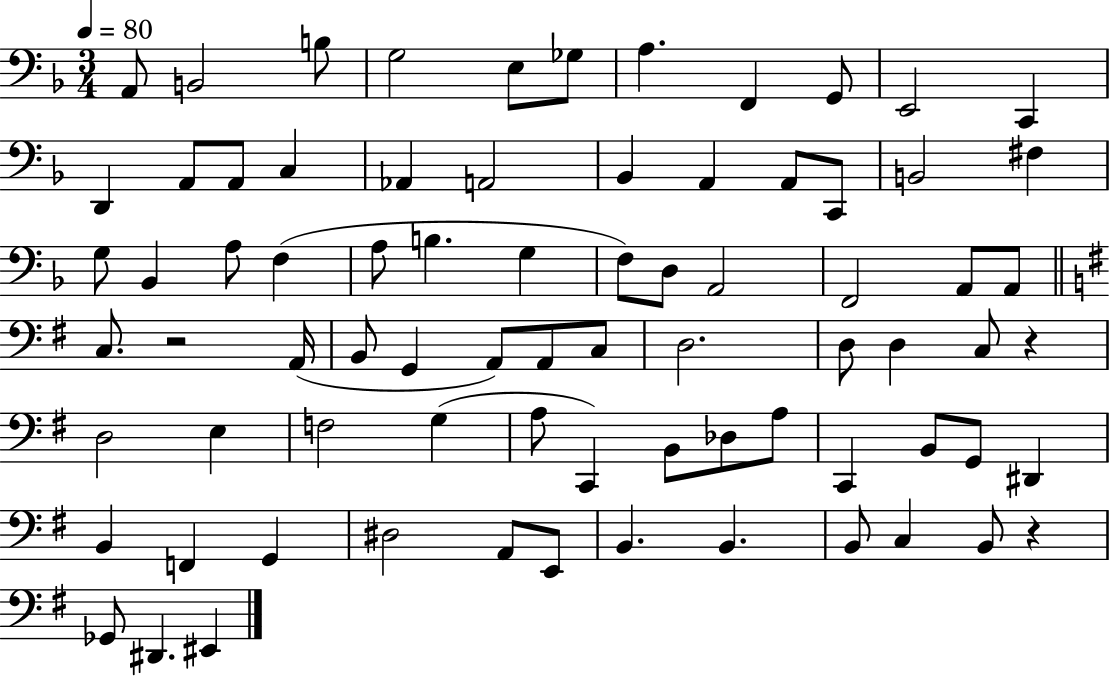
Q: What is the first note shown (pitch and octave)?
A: A2